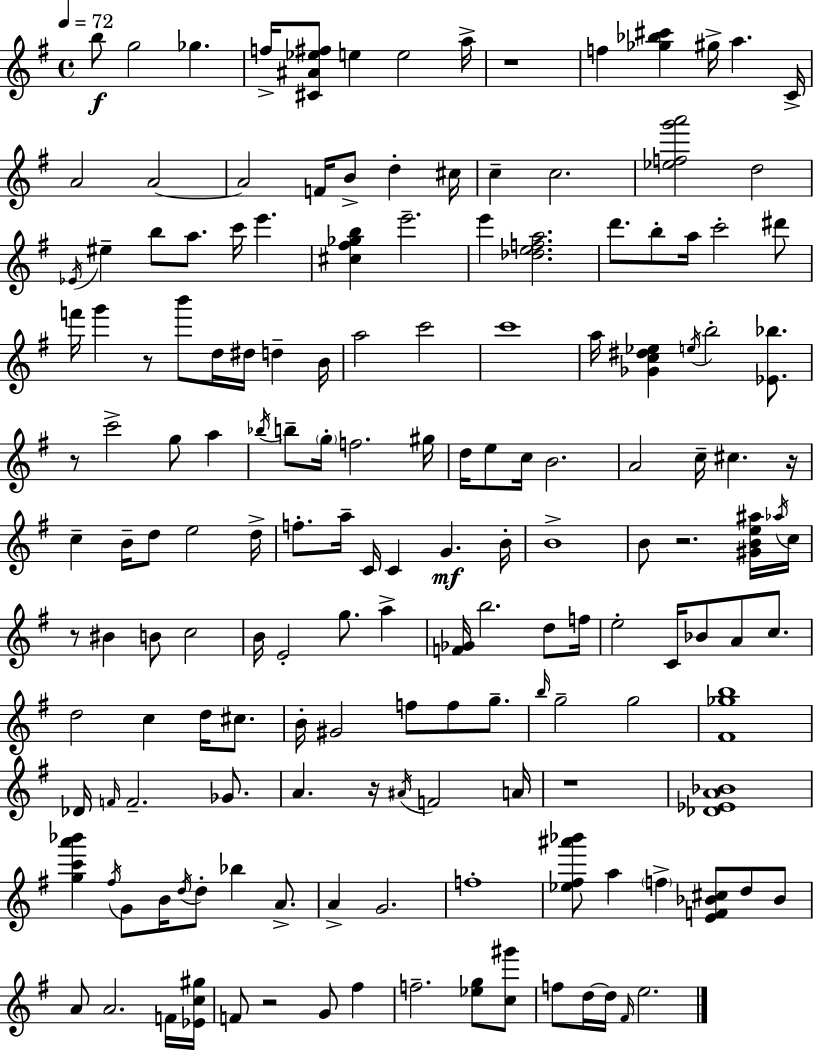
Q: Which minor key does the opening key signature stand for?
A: E minor